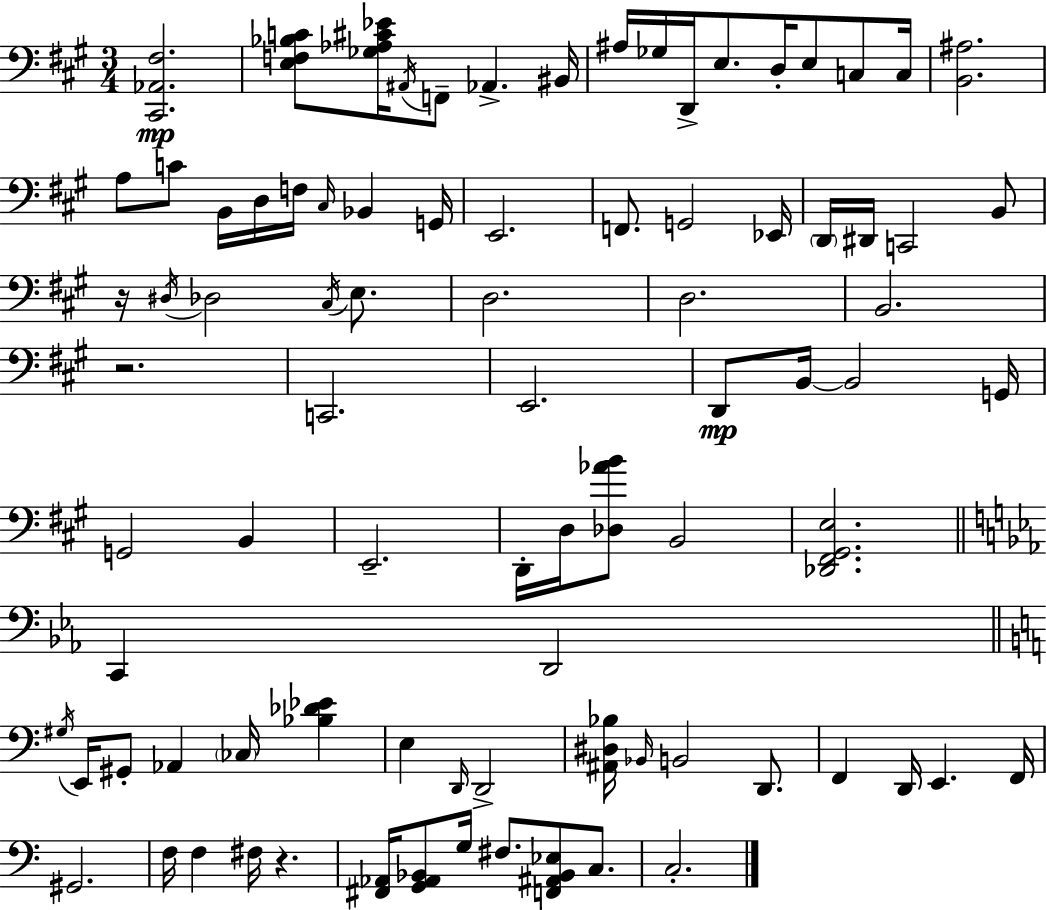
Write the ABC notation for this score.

X:1
T:
M:3/4
L:1/8
K:A clef=bass
!mp![C,,_A,,F,]6 | [E,=F,_B,=C] [_G,_A,^C_E]/2 {/^A,,/2} !tenuto!=F,, !accent!_A,,3 ^B,,/2 | ^A,/2 _G,/2 !accent!D,,/2 E,3/2 .D,/2 E, =C, =C,/2 | [B,,^A,]6 |
A, =C B,,/2 D,/2 =F,/2 {^C,/2} _B,,2 =G,,/2 | E,,6 | =F,,3/2 =G,,4 _E,,/2 | D,,/2 ^D,,/2 =C,,4 B,, |
z/2 {/^D,/2} _D,4 {/C,/2} E,3/2 | D,6 | D,6 | B,,6 |
z6 | =C,,6 | E,,6 | !mp!D,, B,,/2- B,,4 =G,,/2 |
=G,,4 B,,2 | !tenuto!E,,6 | .D,,/2 D,/2 [_D,_AB] B,,4 | [_D,,F,,G,,E,]6 ||
K:Cm clef=bass
C,,2 D,,4 ||
K:C clef=bass
{/^G,/2} E,,/2 .^G,, _A,,2 _C,/2 [_B,_D_E]2 | E,2 {D,,/2} !accent!D,,4 | [^A,,^D,_B,]/2 {_B,,/2} =B,,4 =D,,3/2 | F,,2 D,,/2 E,,3 F,,/2 |
^G,,6 | F,/2 F,2 ^F,/2 z3 | [^F,,_A,,]/2 [G,,_A,,_B,,] G,/2 ^F,3/2 [=F,,^A,,_B,,_E,] C,3/2 | .C,6 |]